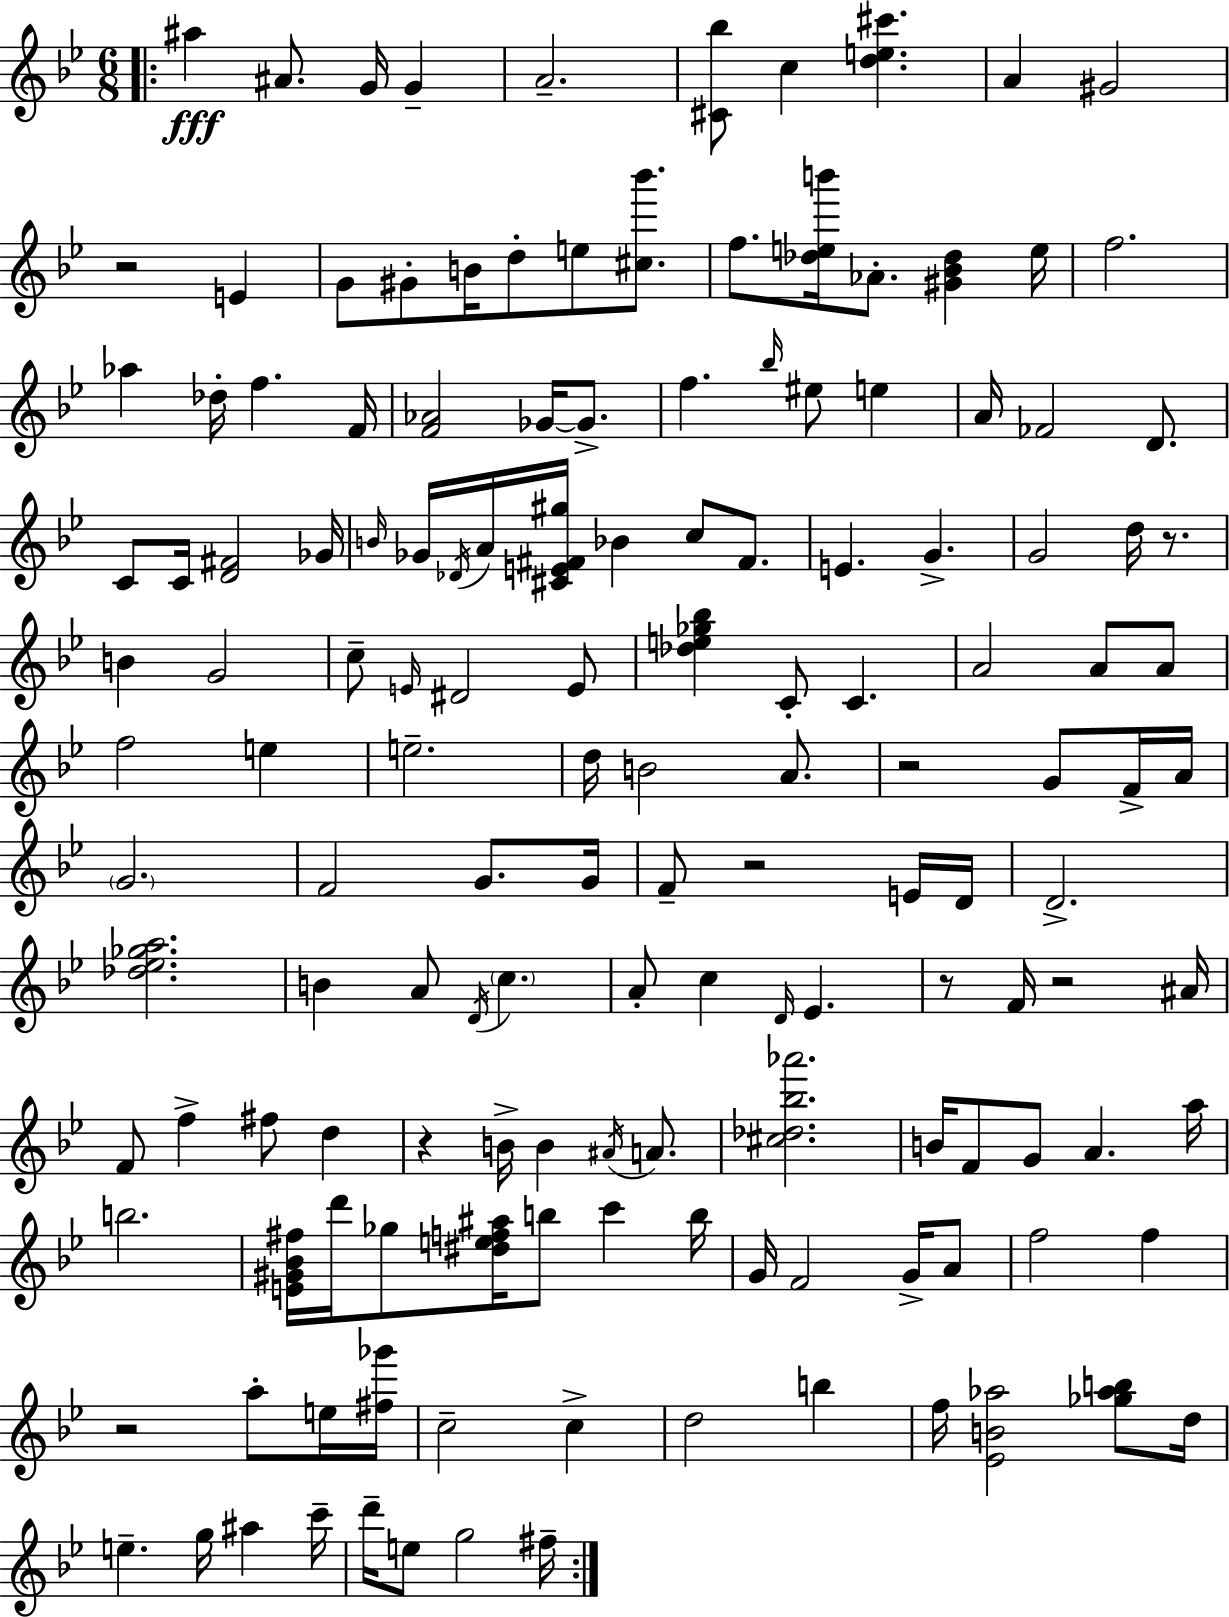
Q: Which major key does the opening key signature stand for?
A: Bb major